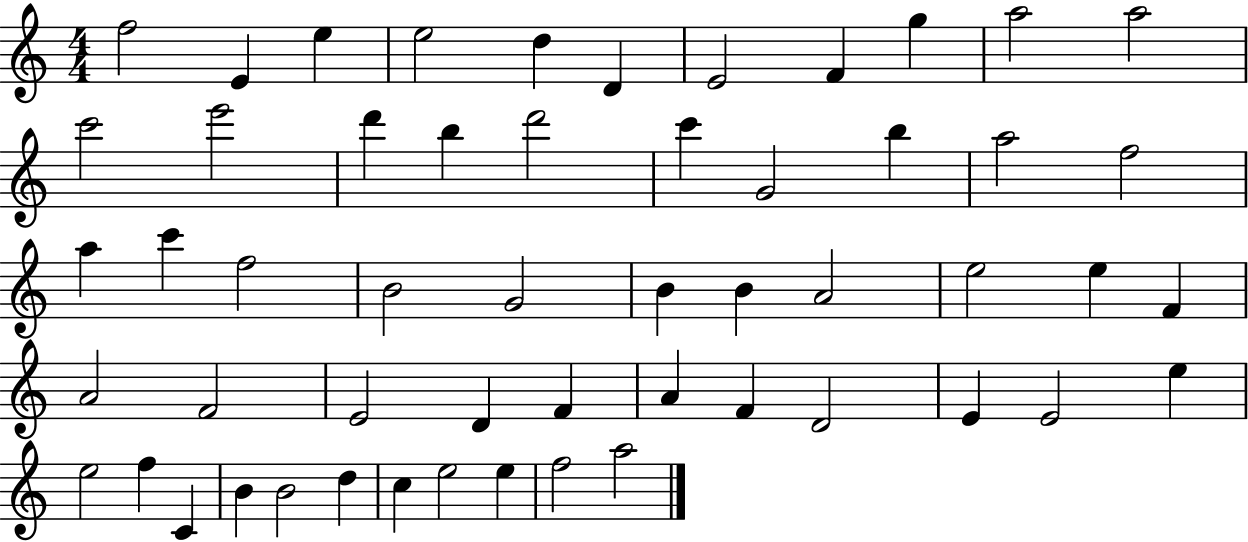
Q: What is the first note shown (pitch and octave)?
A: F5